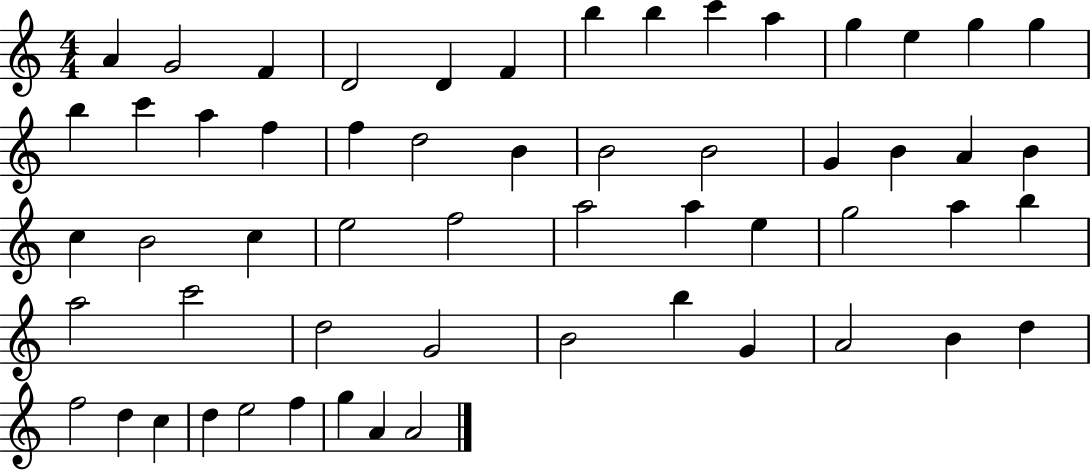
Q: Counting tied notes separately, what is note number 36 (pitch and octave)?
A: G5